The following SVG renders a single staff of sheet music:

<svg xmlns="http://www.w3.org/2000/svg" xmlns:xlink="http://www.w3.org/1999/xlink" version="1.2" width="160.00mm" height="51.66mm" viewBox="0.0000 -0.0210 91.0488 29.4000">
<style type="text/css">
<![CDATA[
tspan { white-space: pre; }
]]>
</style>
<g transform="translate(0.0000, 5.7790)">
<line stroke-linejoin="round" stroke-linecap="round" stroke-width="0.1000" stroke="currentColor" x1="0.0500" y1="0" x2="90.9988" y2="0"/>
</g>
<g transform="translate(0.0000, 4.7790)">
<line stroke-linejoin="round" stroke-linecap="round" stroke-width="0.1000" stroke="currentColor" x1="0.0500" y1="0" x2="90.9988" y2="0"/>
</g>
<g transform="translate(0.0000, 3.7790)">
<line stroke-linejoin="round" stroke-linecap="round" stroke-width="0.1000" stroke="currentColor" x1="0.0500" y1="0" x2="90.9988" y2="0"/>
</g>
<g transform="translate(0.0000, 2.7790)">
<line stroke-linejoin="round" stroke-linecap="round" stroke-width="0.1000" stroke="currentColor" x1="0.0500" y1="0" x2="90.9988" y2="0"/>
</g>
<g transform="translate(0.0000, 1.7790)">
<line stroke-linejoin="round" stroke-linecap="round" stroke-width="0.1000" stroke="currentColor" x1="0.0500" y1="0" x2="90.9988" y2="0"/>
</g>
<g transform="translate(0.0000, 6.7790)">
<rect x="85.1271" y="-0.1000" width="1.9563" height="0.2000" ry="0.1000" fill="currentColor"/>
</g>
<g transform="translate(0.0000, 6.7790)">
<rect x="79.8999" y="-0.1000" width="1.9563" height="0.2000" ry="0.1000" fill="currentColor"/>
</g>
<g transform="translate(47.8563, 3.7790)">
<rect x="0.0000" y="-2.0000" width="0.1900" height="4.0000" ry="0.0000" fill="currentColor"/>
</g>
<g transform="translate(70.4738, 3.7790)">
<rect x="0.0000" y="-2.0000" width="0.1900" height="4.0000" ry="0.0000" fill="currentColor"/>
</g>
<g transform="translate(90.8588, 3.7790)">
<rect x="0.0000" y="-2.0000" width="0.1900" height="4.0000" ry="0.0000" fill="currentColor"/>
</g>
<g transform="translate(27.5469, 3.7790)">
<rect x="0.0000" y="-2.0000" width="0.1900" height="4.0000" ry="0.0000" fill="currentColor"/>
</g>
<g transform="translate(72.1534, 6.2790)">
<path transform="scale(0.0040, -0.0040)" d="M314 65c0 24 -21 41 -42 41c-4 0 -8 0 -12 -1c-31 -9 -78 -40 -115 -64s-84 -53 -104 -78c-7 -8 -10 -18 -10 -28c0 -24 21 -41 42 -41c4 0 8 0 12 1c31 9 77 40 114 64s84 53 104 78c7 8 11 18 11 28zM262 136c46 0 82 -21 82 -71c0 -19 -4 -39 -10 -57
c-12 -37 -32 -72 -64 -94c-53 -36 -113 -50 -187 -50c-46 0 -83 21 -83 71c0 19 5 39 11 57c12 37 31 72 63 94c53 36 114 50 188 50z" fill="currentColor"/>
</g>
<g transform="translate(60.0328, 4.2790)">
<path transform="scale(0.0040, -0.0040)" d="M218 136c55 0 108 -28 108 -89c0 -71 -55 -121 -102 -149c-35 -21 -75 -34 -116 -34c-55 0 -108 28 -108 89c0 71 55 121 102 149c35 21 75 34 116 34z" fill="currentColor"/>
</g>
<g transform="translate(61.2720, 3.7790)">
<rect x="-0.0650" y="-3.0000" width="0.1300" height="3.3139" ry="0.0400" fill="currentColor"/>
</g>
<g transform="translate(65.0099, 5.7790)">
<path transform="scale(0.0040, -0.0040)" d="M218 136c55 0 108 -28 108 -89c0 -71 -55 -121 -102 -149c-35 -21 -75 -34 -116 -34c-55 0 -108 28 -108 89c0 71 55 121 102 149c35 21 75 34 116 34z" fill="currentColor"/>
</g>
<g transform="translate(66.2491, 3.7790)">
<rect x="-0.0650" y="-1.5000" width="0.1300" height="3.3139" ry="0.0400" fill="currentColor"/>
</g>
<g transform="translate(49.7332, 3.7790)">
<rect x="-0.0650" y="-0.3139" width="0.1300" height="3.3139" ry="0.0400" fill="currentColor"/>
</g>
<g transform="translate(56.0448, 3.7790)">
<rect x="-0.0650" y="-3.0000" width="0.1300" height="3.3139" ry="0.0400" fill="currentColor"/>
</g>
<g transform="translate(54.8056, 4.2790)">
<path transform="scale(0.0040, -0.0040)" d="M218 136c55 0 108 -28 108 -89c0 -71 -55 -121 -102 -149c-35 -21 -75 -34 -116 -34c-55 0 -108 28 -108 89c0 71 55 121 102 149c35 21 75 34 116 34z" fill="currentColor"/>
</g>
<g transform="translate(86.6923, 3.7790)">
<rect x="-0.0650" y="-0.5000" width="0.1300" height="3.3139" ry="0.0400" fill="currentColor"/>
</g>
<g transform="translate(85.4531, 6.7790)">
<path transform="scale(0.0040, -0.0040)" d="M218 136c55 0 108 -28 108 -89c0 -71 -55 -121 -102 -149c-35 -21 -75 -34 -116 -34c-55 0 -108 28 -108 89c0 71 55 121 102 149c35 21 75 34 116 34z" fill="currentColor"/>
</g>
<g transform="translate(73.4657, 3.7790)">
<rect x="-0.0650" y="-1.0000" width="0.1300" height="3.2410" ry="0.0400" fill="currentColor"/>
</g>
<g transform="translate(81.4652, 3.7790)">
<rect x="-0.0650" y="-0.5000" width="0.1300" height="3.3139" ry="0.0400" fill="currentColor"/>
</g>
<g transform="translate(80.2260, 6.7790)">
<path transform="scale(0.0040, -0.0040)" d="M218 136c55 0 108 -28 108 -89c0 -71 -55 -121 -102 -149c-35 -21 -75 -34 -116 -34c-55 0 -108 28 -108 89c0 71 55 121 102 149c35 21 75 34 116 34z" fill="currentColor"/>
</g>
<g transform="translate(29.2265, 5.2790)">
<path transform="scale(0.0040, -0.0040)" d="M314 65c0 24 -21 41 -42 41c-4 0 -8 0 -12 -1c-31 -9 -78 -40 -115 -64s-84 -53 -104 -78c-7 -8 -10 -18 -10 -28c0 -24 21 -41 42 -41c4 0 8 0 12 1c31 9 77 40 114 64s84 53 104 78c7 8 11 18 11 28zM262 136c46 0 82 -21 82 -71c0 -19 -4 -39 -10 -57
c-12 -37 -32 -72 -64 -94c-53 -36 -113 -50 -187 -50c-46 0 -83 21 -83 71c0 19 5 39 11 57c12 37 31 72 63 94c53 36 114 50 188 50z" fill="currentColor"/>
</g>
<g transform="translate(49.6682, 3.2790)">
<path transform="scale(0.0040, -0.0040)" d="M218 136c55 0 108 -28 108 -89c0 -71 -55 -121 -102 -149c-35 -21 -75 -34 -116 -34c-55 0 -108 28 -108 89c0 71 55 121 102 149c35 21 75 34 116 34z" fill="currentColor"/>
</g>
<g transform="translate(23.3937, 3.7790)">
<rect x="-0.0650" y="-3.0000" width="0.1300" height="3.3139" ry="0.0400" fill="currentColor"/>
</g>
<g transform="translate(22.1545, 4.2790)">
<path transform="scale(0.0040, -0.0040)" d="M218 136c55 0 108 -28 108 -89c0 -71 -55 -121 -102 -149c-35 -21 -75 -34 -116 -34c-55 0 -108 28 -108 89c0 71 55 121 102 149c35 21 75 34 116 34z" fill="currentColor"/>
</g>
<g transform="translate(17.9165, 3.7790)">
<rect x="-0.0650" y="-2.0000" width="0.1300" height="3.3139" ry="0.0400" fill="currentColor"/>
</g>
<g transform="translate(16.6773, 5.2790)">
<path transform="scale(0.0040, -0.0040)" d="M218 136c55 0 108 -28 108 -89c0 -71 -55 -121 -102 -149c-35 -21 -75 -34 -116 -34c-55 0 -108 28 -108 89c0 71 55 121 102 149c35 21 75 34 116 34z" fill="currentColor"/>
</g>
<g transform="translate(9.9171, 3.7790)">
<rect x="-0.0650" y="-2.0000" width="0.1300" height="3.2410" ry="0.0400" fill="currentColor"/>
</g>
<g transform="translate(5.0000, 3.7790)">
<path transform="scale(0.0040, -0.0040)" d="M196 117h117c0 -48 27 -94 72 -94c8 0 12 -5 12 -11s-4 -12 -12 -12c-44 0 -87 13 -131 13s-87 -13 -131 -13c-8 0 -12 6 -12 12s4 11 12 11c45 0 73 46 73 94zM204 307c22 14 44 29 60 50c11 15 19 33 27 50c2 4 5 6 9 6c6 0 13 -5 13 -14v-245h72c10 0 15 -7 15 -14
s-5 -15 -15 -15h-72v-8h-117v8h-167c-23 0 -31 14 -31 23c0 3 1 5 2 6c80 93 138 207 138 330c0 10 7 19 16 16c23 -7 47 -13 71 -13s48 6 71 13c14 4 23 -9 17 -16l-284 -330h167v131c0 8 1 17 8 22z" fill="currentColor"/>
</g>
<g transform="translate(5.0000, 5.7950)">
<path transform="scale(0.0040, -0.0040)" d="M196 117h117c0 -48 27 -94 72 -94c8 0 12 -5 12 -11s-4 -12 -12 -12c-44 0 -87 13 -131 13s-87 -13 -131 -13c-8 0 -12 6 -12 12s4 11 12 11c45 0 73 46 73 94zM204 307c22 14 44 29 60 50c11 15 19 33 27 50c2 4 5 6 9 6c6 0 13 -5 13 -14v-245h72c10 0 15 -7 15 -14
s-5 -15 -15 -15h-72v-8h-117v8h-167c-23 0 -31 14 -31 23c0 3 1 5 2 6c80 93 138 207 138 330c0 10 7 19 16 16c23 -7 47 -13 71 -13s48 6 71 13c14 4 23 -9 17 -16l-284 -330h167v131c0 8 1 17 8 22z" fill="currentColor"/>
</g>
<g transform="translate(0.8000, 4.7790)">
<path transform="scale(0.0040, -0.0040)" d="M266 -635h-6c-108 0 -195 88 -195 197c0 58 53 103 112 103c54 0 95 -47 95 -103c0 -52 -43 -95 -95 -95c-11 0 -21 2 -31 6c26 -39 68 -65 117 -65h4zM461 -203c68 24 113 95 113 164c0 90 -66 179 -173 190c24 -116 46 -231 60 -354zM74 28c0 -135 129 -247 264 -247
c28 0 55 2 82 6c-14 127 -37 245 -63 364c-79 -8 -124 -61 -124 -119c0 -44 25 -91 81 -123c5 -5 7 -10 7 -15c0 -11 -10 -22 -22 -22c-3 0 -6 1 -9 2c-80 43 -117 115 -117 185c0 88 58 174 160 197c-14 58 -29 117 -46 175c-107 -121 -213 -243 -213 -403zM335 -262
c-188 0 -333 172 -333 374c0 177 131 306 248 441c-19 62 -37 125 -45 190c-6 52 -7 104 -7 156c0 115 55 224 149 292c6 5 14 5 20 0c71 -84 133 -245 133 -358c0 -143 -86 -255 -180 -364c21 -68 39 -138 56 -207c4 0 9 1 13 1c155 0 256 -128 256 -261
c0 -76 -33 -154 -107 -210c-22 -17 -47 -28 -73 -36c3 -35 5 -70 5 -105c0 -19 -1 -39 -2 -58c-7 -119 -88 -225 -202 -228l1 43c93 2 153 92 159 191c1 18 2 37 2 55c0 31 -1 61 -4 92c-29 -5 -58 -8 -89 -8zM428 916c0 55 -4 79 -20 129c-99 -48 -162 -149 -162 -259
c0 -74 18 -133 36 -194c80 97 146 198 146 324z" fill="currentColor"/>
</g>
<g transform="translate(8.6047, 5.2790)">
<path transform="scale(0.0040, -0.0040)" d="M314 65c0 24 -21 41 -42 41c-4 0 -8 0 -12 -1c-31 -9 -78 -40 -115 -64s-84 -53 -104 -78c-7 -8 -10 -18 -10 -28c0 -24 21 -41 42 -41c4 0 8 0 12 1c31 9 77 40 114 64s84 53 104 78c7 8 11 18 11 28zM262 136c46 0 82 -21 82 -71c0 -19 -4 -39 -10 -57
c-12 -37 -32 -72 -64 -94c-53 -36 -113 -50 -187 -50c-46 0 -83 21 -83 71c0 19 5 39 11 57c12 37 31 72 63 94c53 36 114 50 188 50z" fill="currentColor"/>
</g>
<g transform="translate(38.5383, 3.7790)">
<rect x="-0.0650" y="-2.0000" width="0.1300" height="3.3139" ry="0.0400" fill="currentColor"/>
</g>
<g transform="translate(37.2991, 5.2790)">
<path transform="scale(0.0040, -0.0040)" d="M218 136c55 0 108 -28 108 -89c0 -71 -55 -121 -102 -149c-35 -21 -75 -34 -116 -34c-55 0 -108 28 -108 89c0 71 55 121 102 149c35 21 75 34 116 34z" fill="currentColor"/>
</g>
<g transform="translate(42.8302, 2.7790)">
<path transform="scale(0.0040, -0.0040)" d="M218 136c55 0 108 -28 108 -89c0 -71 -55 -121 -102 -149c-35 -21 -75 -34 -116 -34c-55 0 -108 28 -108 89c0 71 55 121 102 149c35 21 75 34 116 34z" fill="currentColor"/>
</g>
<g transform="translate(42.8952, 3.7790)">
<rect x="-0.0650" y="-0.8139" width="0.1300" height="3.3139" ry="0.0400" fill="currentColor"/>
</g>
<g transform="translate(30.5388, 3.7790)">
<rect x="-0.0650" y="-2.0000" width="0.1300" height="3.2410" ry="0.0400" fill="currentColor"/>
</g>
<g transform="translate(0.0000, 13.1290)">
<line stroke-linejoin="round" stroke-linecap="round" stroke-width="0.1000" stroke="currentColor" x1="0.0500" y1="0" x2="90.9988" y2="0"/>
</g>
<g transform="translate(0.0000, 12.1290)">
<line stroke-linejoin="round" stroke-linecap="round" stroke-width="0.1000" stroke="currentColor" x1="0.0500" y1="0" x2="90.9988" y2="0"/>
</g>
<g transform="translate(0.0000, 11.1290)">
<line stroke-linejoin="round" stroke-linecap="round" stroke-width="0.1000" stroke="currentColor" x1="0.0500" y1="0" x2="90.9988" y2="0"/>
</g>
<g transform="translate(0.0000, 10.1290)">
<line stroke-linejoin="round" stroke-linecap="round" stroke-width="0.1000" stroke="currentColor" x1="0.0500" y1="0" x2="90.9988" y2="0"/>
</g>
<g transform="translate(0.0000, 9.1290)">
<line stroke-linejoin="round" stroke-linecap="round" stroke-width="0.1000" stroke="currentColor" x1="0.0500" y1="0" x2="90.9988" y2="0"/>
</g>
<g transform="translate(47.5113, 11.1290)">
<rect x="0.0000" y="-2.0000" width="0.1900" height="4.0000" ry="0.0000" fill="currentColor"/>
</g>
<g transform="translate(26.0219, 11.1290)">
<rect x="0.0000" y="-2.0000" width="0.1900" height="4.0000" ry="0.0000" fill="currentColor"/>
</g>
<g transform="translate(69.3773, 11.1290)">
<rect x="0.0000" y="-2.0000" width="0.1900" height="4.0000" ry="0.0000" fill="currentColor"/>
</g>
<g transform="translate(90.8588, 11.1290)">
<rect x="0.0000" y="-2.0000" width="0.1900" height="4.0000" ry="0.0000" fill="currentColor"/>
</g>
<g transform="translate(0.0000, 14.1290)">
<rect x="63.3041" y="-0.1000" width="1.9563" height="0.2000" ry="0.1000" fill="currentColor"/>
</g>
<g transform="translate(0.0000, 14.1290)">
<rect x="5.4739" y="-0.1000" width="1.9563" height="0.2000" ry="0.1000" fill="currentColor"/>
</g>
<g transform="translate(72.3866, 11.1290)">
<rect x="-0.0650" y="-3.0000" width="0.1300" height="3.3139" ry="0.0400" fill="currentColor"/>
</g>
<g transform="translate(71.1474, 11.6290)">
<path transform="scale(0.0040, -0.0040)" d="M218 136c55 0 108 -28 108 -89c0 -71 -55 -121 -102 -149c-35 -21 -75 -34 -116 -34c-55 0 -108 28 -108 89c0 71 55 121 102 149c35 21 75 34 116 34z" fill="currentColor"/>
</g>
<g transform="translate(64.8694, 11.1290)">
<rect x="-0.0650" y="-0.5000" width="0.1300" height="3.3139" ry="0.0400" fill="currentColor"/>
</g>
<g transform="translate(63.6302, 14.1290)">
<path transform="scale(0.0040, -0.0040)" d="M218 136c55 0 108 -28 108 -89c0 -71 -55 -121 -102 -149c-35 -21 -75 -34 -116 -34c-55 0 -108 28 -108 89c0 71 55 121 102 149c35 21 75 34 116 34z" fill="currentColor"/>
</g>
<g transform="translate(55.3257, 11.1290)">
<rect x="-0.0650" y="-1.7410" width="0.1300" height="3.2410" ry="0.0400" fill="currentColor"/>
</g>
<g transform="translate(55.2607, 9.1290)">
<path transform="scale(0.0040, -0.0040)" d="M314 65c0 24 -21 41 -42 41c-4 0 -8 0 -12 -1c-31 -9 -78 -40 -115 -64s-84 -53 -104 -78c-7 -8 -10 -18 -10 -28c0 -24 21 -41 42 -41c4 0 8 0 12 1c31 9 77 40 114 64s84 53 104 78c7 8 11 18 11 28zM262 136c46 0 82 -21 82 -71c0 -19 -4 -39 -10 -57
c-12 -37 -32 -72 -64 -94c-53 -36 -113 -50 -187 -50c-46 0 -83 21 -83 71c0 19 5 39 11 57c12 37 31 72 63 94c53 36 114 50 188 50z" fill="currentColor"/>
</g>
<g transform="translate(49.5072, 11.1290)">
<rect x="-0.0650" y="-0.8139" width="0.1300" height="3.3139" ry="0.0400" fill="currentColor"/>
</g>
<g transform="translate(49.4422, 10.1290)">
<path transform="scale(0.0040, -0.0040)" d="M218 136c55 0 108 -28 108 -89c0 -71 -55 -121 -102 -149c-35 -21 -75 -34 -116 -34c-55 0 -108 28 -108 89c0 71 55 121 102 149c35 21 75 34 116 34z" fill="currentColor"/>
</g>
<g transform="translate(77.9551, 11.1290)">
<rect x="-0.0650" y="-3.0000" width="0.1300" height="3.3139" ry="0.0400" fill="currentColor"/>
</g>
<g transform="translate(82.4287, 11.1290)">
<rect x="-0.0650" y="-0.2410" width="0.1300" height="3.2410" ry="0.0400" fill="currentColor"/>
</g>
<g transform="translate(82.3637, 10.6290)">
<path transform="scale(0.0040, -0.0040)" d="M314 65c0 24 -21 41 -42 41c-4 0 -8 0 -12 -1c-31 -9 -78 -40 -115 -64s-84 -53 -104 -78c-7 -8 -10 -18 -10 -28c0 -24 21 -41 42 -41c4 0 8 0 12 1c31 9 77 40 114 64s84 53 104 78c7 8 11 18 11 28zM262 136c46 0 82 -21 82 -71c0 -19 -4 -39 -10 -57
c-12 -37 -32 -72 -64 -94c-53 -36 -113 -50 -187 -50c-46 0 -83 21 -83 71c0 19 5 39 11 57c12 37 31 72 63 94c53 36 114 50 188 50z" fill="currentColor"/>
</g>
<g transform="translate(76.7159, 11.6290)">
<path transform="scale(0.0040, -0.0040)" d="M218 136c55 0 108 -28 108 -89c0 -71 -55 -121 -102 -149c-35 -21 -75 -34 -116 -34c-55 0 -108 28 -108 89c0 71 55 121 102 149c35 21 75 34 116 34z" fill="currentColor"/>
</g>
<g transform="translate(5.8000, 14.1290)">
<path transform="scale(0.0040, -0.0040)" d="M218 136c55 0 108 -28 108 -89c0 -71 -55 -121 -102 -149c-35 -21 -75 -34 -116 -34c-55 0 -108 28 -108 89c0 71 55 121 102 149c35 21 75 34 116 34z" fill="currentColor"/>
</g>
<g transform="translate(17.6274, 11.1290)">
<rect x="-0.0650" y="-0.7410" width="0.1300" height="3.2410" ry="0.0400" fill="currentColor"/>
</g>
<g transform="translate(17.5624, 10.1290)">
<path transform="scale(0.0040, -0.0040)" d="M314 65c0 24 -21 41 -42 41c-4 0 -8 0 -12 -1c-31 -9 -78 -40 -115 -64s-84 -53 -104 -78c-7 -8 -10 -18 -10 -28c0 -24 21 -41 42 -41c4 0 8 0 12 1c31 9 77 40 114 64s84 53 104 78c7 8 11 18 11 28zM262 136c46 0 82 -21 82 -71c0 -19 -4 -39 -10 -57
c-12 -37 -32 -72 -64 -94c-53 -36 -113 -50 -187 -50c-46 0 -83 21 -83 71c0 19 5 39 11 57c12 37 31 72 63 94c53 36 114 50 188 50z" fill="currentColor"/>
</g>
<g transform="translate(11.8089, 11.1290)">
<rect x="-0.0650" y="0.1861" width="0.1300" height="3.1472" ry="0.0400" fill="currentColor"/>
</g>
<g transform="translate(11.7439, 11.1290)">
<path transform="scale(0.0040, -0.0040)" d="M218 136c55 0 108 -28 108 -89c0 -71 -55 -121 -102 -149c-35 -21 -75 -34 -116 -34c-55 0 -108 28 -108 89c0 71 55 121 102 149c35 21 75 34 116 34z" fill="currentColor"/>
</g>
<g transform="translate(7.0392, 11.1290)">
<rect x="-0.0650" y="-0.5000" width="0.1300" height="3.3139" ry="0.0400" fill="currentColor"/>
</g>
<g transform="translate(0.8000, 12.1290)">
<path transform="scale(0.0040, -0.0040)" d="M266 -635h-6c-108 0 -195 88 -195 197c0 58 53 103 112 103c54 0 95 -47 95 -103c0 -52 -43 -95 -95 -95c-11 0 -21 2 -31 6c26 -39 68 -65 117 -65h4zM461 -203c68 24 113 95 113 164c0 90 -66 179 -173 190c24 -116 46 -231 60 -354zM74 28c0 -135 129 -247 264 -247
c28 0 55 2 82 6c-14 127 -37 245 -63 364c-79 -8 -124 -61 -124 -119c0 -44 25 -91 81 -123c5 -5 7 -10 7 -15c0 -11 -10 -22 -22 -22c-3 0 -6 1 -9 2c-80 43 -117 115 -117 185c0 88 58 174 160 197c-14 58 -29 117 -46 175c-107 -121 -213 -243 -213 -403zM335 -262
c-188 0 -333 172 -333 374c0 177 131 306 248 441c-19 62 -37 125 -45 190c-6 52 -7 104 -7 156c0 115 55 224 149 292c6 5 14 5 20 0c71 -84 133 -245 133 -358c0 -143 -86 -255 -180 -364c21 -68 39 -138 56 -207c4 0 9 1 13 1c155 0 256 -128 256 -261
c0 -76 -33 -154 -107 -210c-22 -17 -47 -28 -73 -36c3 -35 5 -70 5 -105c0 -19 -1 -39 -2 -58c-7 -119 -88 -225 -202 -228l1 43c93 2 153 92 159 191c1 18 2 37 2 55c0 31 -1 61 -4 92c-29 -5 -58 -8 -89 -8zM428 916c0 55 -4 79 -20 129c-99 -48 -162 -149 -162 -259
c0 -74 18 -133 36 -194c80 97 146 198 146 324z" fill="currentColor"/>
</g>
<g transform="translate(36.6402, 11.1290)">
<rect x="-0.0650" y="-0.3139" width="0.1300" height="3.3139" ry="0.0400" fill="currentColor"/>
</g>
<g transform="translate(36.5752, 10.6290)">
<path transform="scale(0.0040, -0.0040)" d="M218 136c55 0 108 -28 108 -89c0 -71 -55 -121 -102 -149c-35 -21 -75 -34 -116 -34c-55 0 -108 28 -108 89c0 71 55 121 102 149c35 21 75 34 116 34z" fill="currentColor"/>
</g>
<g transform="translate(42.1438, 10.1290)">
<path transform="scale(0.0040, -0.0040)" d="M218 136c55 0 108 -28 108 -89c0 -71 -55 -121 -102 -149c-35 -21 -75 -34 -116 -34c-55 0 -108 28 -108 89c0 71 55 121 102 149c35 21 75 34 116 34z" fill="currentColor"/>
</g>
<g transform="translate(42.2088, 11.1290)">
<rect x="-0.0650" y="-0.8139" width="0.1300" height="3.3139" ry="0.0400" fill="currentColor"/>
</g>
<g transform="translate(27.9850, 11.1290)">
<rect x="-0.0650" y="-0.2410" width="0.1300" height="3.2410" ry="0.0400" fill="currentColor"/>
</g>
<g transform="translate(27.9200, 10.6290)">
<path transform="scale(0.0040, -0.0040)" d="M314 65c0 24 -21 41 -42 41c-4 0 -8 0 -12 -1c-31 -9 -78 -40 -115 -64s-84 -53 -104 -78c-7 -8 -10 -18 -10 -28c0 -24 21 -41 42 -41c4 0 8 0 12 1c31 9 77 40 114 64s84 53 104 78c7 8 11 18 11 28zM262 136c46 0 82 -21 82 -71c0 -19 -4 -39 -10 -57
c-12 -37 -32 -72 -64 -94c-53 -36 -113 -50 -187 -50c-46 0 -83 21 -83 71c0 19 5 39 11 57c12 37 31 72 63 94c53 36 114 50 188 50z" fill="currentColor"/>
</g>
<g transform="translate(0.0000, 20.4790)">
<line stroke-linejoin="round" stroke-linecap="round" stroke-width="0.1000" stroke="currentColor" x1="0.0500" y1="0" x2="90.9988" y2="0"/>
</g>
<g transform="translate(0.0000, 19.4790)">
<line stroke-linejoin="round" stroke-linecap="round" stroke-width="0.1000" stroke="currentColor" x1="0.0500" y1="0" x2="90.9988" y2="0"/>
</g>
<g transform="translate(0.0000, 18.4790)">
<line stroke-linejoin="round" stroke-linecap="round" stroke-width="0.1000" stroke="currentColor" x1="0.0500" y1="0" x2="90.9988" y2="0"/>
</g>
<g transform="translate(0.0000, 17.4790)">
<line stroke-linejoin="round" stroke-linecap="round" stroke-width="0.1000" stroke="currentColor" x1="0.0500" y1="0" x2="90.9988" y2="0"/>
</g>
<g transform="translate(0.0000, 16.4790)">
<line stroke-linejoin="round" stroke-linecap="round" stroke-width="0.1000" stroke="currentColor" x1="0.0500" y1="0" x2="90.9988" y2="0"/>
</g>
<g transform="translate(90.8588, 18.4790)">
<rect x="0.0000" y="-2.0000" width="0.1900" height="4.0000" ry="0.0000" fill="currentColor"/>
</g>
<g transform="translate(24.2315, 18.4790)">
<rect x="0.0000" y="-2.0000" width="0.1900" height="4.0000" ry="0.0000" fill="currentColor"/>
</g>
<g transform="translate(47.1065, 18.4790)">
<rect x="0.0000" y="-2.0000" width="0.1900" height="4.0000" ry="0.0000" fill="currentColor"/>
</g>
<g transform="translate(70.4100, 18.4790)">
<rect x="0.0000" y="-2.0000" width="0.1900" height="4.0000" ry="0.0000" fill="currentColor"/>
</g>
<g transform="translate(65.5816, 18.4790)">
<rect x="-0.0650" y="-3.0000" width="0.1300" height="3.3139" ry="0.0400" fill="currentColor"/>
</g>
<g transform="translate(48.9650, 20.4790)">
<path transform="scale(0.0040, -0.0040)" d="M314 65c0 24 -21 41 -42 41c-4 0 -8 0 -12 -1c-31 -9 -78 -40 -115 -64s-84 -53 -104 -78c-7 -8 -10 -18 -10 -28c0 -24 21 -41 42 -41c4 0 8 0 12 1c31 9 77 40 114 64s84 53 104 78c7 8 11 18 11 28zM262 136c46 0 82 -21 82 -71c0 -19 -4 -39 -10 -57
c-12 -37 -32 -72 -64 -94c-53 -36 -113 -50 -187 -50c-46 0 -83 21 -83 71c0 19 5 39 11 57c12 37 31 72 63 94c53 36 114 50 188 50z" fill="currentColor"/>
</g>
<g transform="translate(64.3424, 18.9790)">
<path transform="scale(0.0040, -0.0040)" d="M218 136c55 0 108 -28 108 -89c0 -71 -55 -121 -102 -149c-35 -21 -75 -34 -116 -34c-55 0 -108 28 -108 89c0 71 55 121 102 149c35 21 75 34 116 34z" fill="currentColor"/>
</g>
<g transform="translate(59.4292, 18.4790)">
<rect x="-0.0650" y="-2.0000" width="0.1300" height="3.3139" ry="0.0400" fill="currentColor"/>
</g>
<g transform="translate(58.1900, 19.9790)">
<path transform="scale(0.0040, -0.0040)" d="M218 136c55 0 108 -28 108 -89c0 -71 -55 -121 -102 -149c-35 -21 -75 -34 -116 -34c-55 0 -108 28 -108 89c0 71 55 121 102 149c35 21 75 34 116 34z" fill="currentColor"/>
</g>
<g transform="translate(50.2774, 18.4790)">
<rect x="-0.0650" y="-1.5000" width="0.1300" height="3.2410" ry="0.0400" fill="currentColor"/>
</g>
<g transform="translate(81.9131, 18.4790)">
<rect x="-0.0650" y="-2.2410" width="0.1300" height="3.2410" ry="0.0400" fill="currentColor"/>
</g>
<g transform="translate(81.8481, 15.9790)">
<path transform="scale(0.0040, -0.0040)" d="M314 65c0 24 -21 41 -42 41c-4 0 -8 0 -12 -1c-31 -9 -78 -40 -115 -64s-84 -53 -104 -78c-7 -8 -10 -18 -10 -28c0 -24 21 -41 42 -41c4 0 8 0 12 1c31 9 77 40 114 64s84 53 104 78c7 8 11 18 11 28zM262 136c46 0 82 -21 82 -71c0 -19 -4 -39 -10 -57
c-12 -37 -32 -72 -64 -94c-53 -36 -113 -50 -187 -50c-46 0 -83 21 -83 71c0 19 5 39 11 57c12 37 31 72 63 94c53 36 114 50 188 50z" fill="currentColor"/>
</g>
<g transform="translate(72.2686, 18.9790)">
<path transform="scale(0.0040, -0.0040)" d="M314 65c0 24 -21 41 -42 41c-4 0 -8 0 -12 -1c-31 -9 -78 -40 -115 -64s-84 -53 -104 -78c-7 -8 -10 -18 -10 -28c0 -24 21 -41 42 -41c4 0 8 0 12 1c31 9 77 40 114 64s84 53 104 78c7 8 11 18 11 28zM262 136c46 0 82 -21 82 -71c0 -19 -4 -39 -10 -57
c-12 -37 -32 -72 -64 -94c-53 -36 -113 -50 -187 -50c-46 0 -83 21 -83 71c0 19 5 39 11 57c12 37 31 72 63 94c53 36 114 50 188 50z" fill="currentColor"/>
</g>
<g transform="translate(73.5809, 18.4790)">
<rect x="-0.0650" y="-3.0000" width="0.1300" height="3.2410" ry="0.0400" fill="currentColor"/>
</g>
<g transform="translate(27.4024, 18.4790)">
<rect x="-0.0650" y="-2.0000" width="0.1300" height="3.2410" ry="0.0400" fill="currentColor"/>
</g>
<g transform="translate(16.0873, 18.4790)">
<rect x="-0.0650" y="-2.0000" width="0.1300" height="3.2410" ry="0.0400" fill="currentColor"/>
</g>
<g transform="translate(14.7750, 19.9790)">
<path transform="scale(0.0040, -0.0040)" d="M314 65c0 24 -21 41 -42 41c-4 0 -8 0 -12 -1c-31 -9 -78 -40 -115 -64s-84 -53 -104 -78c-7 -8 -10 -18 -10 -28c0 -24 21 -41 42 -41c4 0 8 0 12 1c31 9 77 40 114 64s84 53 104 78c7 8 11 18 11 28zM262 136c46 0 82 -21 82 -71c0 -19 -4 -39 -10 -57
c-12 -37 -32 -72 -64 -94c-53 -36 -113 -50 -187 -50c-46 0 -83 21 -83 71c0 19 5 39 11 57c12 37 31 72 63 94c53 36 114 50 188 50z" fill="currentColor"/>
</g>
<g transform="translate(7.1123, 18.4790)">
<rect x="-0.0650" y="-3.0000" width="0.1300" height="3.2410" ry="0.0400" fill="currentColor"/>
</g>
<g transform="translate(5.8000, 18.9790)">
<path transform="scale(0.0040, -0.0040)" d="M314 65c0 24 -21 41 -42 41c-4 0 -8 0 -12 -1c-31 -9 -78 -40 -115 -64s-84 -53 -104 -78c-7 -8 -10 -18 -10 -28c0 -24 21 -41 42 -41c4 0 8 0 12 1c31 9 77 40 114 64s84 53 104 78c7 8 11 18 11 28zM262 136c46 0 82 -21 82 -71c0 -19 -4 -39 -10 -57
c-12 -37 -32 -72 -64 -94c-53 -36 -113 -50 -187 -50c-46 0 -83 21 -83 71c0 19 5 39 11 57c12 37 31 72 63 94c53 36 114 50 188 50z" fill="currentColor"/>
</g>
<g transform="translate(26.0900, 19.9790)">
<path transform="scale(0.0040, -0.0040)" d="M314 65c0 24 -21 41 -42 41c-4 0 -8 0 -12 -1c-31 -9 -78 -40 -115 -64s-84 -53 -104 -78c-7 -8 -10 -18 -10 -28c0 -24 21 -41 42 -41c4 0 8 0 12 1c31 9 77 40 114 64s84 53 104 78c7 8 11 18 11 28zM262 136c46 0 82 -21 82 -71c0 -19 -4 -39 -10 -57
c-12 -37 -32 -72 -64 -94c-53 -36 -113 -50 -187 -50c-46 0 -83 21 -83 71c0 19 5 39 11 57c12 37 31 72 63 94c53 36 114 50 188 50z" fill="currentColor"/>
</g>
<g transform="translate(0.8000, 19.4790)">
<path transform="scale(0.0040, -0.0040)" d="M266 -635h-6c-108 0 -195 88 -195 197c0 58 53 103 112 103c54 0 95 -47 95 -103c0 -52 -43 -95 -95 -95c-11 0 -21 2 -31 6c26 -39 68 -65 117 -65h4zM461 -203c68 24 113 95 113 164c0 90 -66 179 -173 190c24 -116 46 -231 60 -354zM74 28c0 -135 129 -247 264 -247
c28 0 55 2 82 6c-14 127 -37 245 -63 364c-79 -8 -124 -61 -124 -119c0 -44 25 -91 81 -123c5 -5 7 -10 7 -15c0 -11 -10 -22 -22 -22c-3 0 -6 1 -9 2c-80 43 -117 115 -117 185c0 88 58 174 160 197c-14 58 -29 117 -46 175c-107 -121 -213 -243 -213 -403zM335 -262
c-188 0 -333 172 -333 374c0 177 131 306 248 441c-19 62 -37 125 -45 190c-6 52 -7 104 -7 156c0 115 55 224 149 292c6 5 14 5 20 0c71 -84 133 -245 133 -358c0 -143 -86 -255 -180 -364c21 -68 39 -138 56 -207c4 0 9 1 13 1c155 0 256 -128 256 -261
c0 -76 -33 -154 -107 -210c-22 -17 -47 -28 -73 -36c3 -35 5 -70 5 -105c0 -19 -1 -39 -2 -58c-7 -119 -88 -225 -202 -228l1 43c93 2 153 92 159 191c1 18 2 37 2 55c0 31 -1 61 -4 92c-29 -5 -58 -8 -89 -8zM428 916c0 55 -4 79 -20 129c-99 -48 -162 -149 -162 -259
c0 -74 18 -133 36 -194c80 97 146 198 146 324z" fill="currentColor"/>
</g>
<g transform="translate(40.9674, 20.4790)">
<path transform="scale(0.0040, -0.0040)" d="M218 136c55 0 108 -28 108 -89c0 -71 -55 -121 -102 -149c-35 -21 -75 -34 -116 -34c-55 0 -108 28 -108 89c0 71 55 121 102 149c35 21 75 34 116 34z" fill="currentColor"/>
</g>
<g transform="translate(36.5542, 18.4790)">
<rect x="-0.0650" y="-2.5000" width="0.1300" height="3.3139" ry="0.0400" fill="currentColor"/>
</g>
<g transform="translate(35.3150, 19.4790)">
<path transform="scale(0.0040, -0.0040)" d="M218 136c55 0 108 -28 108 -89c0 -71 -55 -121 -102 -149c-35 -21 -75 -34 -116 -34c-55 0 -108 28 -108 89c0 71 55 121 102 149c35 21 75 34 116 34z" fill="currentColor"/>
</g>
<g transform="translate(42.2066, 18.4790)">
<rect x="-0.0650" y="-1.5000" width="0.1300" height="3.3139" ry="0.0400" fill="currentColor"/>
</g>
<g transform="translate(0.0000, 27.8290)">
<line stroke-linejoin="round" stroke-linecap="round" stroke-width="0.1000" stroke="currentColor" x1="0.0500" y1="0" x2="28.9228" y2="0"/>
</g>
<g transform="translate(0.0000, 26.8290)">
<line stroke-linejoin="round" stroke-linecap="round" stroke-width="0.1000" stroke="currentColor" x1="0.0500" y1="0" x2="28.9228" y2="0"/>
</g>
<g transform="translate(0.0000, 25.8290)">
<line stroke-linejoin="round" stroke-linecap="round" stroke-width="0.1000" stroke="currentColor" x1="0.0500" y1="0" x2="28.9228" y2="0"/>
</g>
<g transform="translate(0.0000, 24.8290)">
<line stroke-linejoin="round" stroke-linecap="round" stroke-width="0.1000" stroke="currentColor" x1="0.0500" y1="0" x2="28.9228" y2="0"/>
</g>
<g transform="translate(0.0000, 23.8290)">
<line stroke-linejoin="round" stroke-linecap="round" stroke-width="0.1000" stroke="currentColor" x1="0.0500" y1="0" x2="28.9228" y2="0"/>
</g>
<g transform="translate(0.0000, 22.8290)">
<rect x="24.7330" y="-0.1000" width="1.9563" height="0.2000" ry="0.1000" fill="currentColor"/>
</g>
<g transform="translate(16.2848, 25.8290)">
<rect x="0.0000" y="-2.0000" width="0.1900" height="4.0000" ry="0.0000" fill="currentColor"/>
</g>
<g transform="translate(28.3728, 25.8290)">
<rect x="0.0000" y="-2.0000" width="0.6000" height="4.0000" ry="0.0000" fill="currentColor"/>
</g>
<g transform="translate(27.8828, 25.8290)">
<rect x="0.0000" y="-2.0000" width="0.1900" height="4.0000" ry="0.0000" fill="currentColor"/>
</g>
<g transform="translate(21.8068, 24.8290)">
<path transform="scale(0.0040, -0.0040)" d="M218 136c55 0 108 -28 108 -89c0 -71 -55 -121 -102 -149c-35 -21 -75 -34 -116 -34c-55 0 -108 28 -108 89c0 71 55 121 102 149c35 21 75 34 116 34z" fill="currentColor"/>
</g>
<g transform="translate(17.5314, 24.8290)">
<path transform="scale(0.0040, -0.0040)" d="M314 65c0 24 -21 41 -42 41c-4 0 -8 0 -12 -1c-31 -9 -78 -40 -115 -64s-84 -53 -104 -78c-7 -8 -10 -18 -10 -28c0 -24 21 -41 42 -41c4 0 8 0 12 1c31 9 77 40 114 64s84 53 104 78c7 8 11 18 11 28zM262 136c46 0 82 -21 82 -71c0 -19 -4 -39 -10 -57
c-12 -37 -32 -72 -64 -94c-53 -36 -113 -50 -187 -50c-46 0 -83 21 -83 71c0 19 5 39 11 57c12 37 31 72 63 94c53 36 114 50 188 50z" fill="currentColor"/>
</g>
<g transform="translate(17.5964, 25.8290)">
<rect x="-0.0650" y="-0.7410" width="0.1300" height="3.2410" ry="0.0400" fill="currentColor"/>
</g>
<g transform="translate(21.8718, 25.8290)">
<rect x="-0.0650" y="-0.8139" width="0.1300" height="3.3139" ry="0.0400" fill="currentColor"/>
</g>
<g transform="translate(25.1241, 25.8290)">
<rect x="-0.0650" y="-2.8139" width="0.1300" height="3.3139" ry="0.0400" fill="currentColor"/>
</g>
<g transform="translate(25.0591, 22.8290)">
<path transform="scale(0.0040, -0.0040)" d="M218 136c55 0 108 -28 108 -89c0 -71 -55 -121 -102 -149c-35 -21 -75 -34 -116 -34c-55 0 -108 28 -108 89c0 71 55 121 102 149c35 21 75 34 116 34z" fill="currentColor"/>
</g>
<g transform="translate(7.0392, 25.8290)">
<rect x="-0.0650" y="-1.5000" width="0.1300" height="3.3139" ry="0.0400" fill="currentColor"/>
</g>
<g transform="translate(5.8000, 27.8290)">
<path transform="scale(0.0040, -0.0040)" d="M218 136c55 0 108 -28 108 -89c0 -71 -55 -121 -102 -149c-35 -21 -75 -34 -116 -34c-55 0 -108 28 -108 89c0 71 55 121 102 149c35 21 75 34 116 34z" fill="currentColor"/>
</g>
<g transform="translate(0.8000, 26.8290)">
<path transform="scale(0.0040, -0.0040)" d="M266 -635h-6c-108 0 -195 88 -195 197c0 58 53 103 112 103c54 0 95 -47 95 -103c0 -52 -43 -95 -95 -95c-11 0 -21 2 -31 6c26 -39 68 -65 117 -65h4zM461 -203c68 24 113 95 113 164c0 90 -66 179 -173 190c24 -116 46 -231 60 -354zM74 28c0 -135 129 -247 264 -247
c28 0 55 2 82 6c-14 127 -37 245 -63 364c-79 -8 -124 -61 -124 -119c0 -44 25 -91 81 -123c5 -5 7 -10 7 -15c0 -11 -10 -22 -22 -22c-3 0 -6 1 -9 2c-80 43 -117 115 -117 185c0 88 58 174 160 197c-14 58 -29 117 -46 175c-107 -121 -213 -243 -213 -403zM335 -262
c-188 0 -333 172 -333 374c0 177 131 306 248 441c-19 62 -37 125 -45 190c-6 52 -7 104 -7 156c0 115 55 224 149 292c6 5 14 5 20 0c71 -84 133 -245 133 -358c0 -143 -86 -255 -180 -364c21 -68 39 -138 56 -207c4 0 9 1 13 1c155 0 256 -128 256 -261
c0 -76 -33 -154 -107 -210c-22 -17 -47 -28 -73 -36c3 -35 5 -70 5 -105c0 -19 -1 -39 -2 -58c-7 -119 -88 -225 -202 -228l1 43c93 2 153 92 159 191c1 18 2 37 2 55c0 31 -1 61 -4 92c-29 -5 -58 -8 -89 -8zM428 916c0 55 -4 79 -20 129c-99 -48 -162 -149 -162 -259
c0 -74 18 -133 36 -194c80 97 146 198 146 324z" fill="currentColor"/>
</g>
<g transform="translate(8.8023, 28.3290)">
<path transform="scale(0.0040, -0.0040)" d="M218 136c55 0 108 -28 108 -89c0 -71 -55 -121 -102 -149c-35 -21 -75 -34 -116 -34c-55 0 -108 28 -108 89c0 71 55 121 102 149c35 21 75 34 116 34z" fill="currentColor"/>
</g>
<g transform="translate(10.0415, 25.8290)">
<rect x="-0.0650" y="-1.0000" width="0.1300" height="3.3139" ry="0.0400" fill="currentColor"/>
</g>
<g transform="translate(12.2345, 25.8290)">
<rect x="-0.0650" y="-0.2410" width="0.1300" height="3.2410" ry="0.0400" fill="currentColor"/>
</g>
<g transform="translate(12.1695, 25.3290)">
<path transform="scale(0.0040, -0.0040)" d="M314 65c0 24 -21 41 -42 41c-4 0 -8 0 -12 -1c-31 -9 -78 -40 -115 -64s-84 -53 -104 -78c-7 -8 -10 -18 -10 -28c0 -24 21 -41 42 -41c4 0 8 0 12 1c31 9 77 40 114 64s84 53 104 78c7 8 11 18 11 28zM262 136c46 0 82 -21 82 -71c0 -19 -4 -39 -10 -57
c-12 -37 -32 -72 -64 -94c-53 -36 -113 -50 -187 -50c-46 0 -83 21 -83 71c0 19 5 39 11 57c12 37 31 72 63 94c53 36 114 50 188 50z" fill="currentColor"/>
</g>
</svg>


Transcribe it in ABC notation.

X:1
T:
M:4/4
L:1/8
K:C
F4 F2 A2 | F4 F2 d2 | c2 A2 A2 E2 | D4 C2 C2 |
C2 B2 d4 | c4 c2 d2 | d2 f4 C2 | A2 A2 c4 |
A4 F4 | F4 G2 E2 | E4 F2 A2 | A4 g4 |
E2 D2 c4 | d4 d2 a2 |]